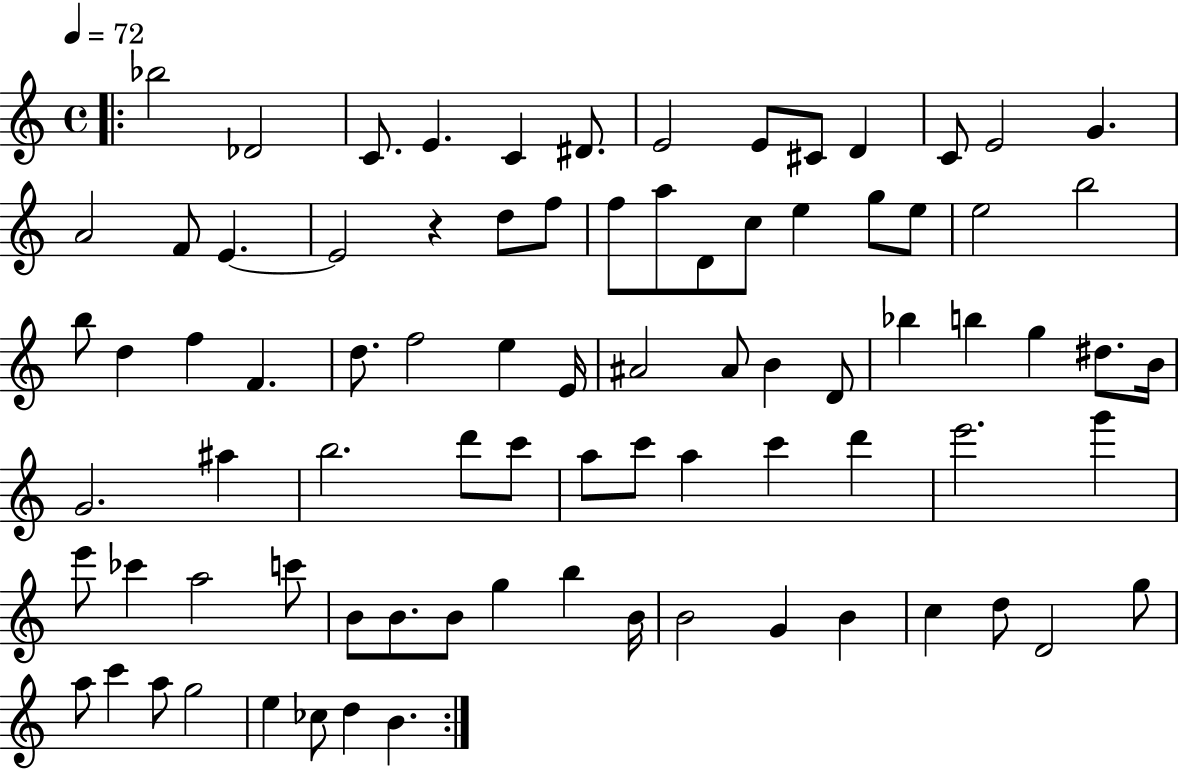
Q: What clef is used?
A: treble